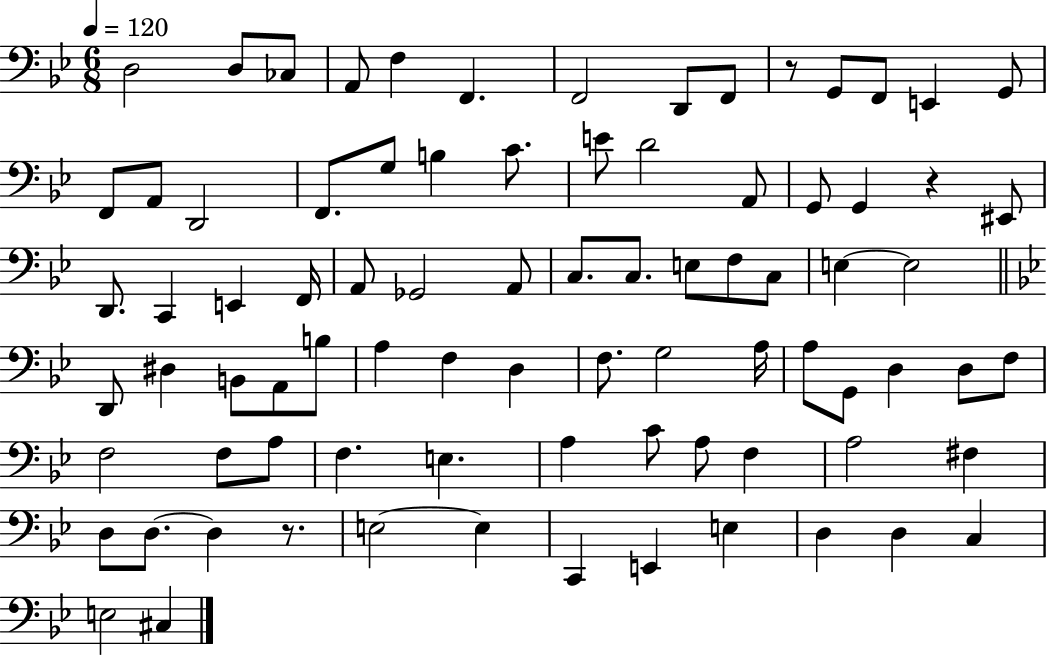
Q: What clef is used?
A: bass